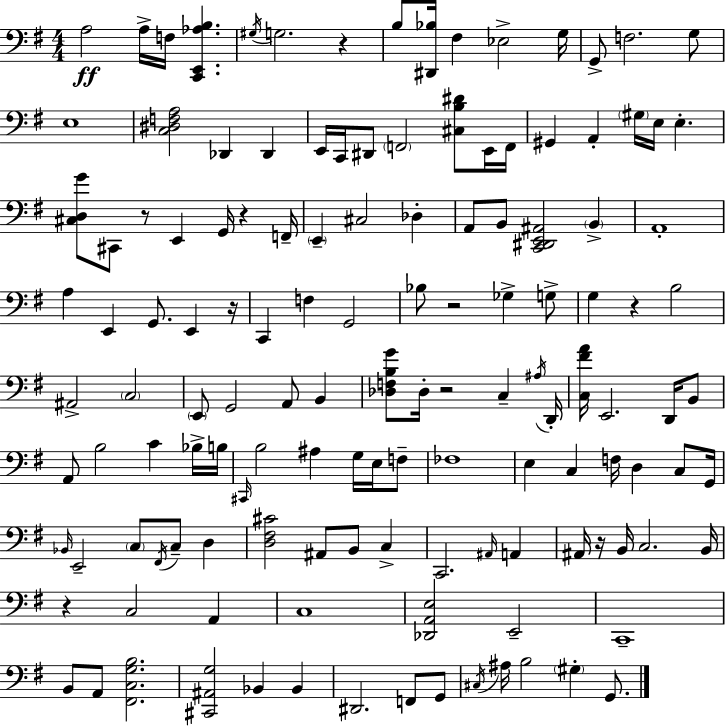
X:1
T:
M:4/4
L:1/8
K:G clef=bass
!ff!A,4 !accent!A,/2 =F,/2 [C,,E,,_A,B,]3 | {/^G,/2} =G,6 z2 | B, [^D,,_B,]/2 F,2 !accent!_E,4 G,/2 | !accent!G,, =F,6 G, |
E,8 | [C,^D,=F,A,]4 _D,,2 _D,,2 | E,,/2 C,,/2 ^D,, =F,,4 [^C,B,^D] E,,/2 =F,,/2 | ^G,,2 .A,,2 ^G,/2 E,/2 .E,3 |
[^C,D,G] ^C,, z E,,2 G,,/2 z2 !tenuto!=F,,/2 | !tenuto!E,,2 ^C,4 ._D,2 | A,, B,, [C,,^D,,E,,^A,,]4 !accent!B,,2 | .A,,8 |
A,2 E,,2 G,,3/2 E,,2 z/2 | C,,2 =F,2 G,,4 | _B, z4 !accent!_G,2 !accent!=G, | G,2 z2 B,4 |
!accent!^A,,4 C,4 | E,, G,,4 A,, B,,2 | [_D,=F,B,G] ._D,/2 z4 !tenuto!C,2 {/^A,/2} .=D,,/2 | [C,FA]/2 E,,6 D,,/2 B,, |
A,, B,4 C2 !accent!_B,/2 =B,/2 | {^C,,/2} B,4 ^A,2 G,/2 E,/2 !tenuto!=F, | _F,8 | E,2 C,2 =F,/2 D,2 C, G,,/2 |
{_B,,/2} !tenuto!E,,4 C, {/F,,/2} !tenuto!C, D,2 | [D,F,^C]4 ^A,, B,, !accent!=C,2 | C,,6 {^A,,/2} =A,,2 | ^A,,/2 z/2 B,,/2 C,6 B,,/2 |
z2 C,4 A,,2 | C,8 | [_D,,A,,E,]4 !tenuto!E,,4 | !tenuto!C,,8 |
B,, A,, [F,,C,G,B,]6 | [^C,,^A,,G,]4 _B,,2 _B,,2 | ^D,,6 =F,, G,, | {/^C,/2} ^A,/2 B,4 .^G,2 =G,,3/2 |]